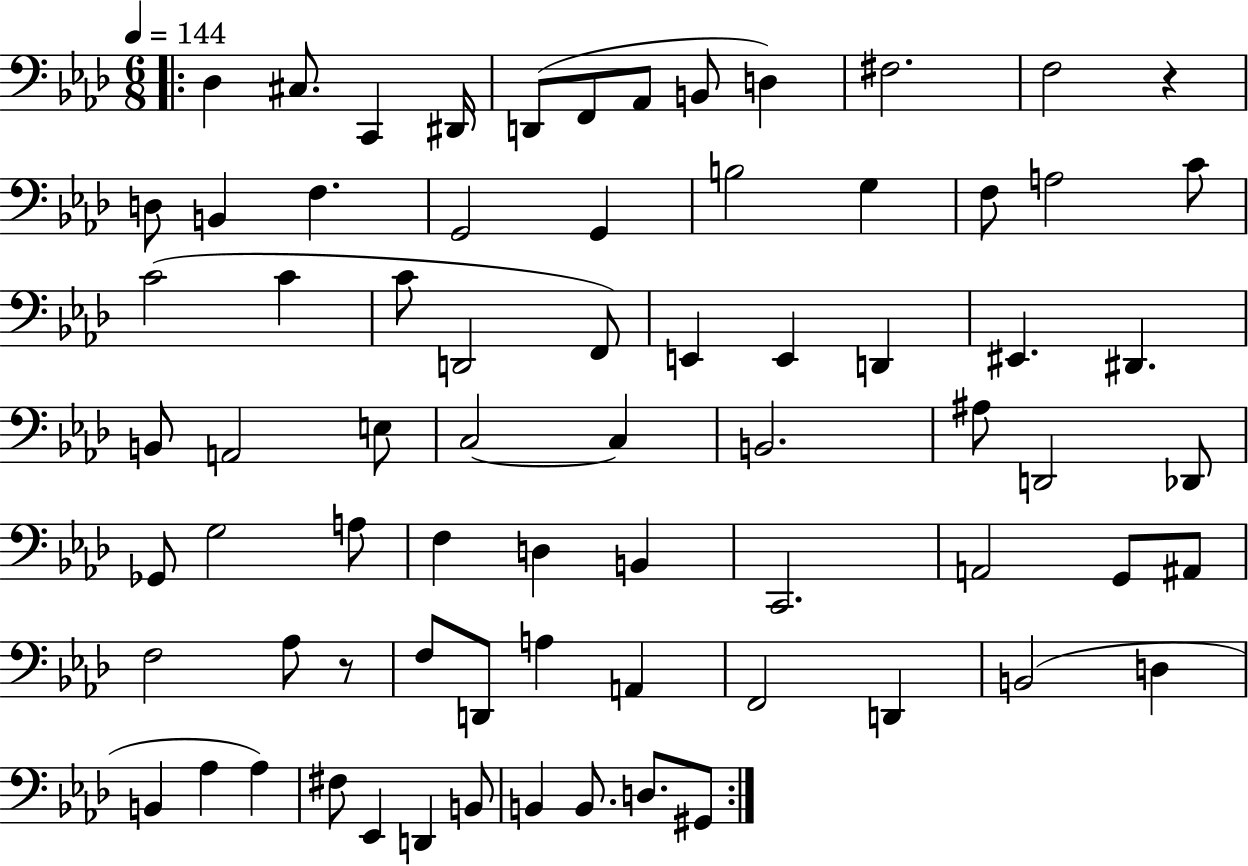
Db3/q C#3/e. C2/q D#2/s D2/e F2/e Ab2/e B2/e D3/q F#3/h. F3/h R/q D3/e B2/q F3/q. G2/h G2/q B3/h G3/q F3/e A3/h C4/e C4/h C4/q C4/e D2/h F2/e E2/q E2/q D2/q E#2/q. D#2/q. B2/e A2/h E3/e C3/h C3/q B2/h. A#3/e D2/h Db2/e Gb2/e G3/h A3/e F3/q D3/q B2/q C2/h. A2/h G2/e A#2/e F3/h Ab3/e R/e F3/e D2/e A3/q A2/q F2/h D2/q B2/h D3/q B2/q Ab3/q Ab3/q F#3/e Eb2/q D2/q B2/e B2/q B2/e. D3/e. G#2/e